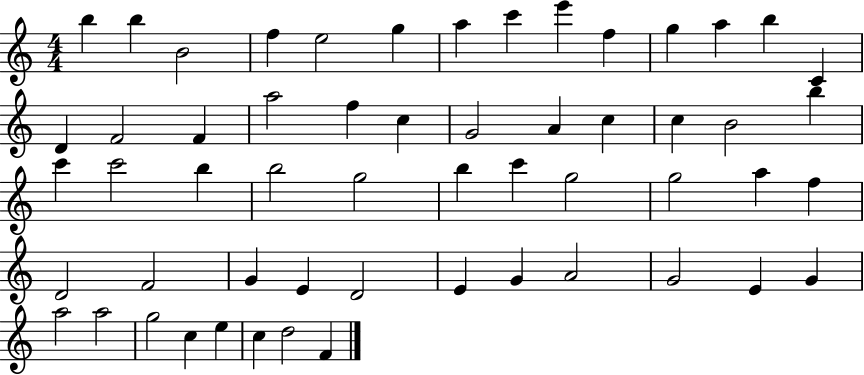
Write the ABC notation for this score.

X:1
T:
M:4/4
L:1/8
K:C
b2 b2 B4 | f2 e4 g2 | a2 c'2 e'2 f2 | g2 a2 b2 C2 |
D2 F4 F2 | a4 f2 c2 | G4 A2 c2 | c2 B4 b2 |
c'2 c'4 b2 | b4 g4 | b2 c'2 g4 | g4 a2 f2 |
D4 F4 | G2 E2 D4 | E2 G2 A4 | G4 E2 G2 |
a4 a4 | g4 c2 e2 | c2 d4 F2 |]